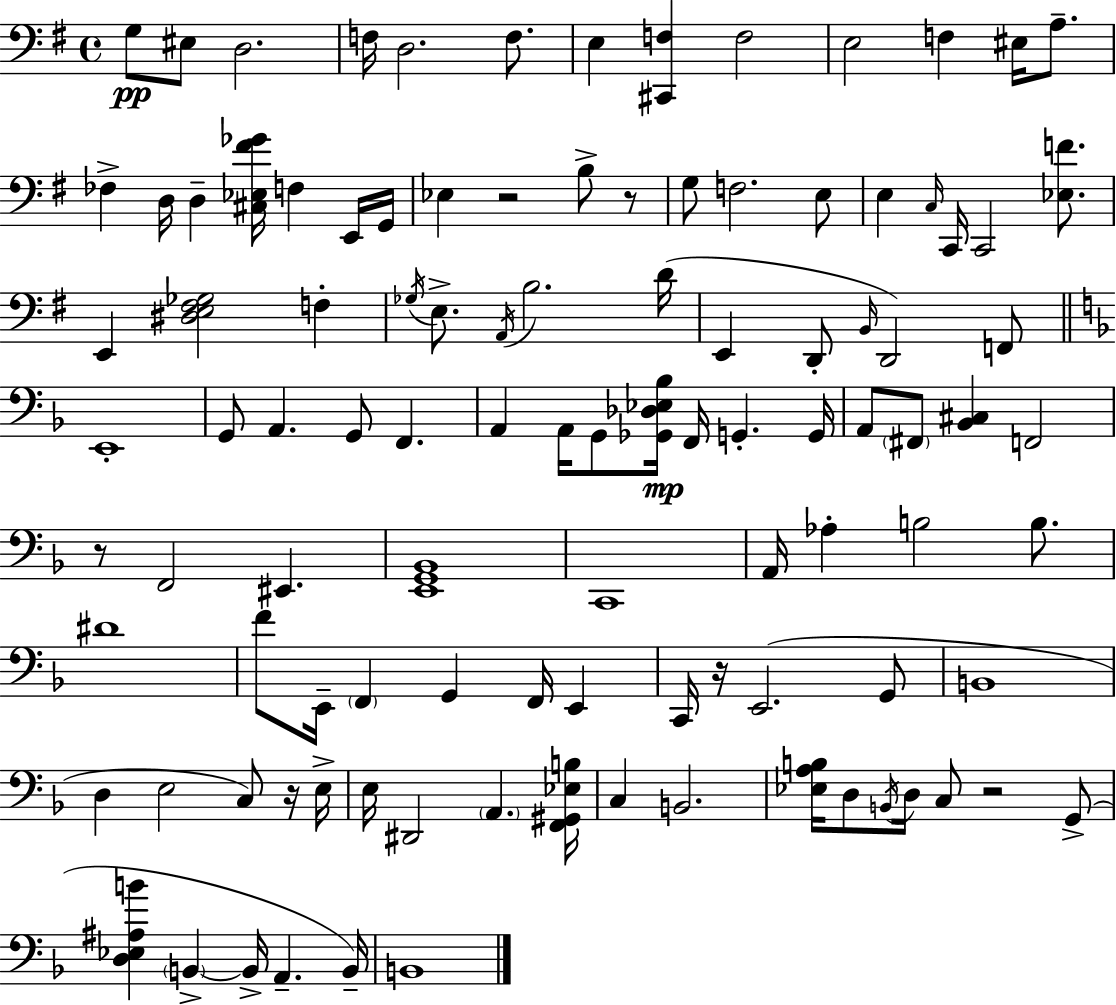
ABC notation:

X:1
T:
M:C
L:1/8
K:Em clef=bass
!pp!G, ^E, D,6 | =F,/2 D,6 =F,3/2 | E,2 [^C,,=F,]2 =F,4 | E,4 =F,2 ^E,/2 !tenuto!A,3/2 |
!accent!_F,2 D,/2 !tenuto!D,2 [^C,_E,^F_G]/2 =F,2 =E,,/2 =G,,/2 | _E,2 z4 !accent!B, z | G, =F,6 E, | E,2 {C,/2} C,,/2 C,,4 [_E,=F]3/2 |
E,,2 [^D,E,F,_G,]4 .=F,2 | {/_G,/2} !accent!E,3/2 {/A,,/2} B,6 (D/2 | E,,2 .D,, {B,,/2} D,,4) =F,, ||
K:F clef=bass
.E,,8 | G,, A,,3 G,, F,,3 | A,,2 A,,/2 G,, !mp![_G,,_D,_E,B,]/2 F,,/2 .=G,,3 =G,,/2 | A,, ^F,, [B,,^C,]2 =F,,4 |
z F,,4 ^E,,3 | [E,,G,,B,,]8 | C,,8 | A,,/2 ._A,2 =B,4 =B,3/2 |
^D8 | F !tenuto!E,,/2 F,,2 G,,2 F,,/2 E,,2 | C,,/2 z/2 (E,,6 G,, | =B,,8 |
D,2 E,4 C,) z/2 !accent!E,/2 | E,/2 ^D,,4 A,,3 [F,,^G,,_E,=B,]/2 | C,2 =B,,6 | [_E,A,=B,]/2 D, {/=B,,/2} D,/2 C, z4 (!accent!G,, |
[D,_E,^A,=B]2 !accent!=B,,2- !accent!=B,,/2 !tenuto!=A,,3 !tenuto!=B,,/2) | =B,,8 |]